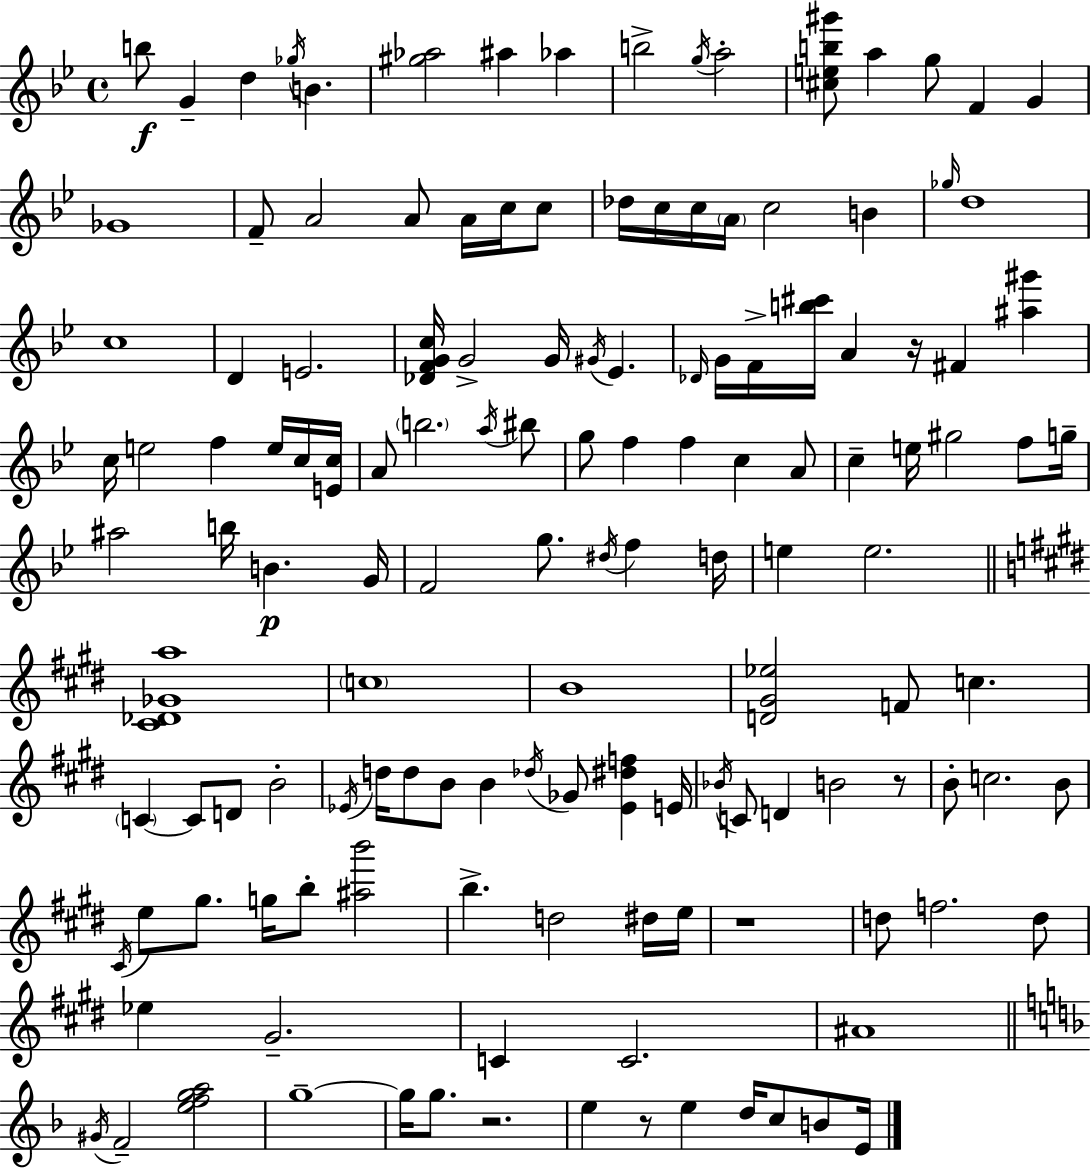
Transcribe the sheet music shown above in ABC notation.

X:1
T:
M:C
L:1/8
K:Gm
!f!=b !tenuto!G2 d2 {/_g/2} =B3 | [^g_a]4 ^a2 _a2 | !accent!=b4 {/g/2} .a4 | [^c=e=b^g'] a2 =g F2 =G2 |
_G8 | !tenuto!F A4 A A/2 c/2 c | _d/2 c/2 c/2 A/2 c4 =B2 | {_g/2} d8 |
c8 | D2 =E6 | [_DFGc]/2 !accent!G4 G/2 {/^G/2} E3 | {_D/2} G/2 !accent!F/2 [=b^c']/2 A2 z/2 ^F2 [^a^g']2 |
c/2 =e4 f2 =e/2 c/2 [=Ec]/2 | A =b6 {/a/2} ^b | g f2 f2 c2 A | !tenuto!c2 =e/2 ^g4 f !tenuto!=g/2 |
^a4 =b/2 !p!=B3 G/2 | F4 g3/2 {/^d/2} f2 =d/2 | =e2 =e6 ||
K:E
[C_D_Ga]8 | =c8 | B8 | [=DG_e]4 =F =c3 |
=C2- =C =D .B4 | {/_E/2} =d/2 =d B B2 {/_d/2} _G [_E^d=f]2 =E/2 | {/_B/2} =C =D2 =B4 z | .B =c6 B |
{/C/2} e g3/2 =g/2 .b [^ab']4 | !accent!b3 =d4 ^d/2 e/2 | z8 | =d =f6 =d |
_e2 !tenuto!G6 | =C2 =C6 | ^A8 ||
K:Dm
{/^G/2} !tenuto!F4 [ef=ga]4 | !tenuto!g8- | g/2 g3/2 z6 | e2 z e2 d/2 c =B E/2 |]